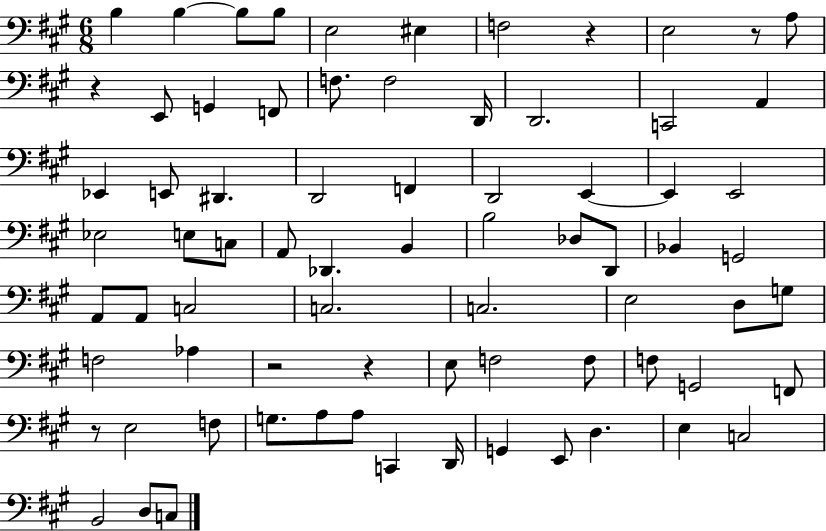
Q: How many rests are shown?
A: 6